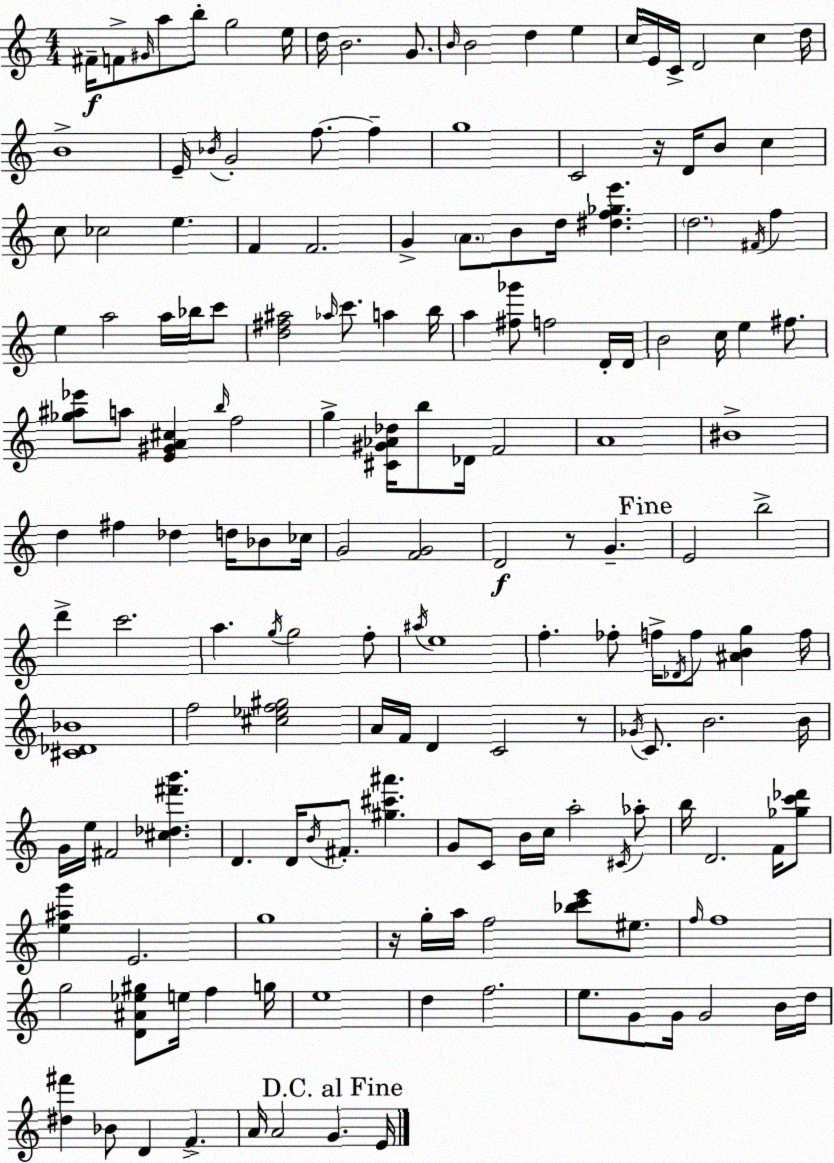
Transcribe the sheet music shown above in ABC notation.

X:1
T:
M:4/4
L:1/8
K:C
!f!!tenuto!^F/2 !accent!=F {^G/2} a .b =g4 e/2 | d/2 B6 G3/2 | {B/2} B4 d2 e2 | c/2 E/2 !accent!C/2 D4 c2 d/2 |
!accent!B8 | !tenuto!E/2 {/_B/2} .G4 f3/2- !tenuto!f2 | g8 | C4 z/2 D/2 B c2 |
c _c4 e3 | F2 F6 | !accent!G2 A3/2 B d/2 [^df_ge']3 | d6 {/^F/2} =f2 |
e2 a4 a/2 _b/2 c' | [d^f^a]4 {_a/2} c'3/2 =a2 b/2 | a2 [^f_g'] =f4 .D/2 D/2 | B4 c/2 e2 ^f3/2 |
[_g^a_e'] =a [=E^G=A^c]2 {b/2} f4 | !accent!g2 [^C^G_A_d]/2 b _D/2 F4 | A8 | !accent!^B8 |
d2 ^f2 _d2 =d/2 _B _c/2 | G4 [FG]4 | !f!D4 z !tenuto!G3 "^Fine"| E4 !accent!b4 |
!accent!d'2 c'6 | a3 {/g/2} g4 .f | {/^a/2} e8 | .f3 ._f !accent!=f/2 {/_D/2} =f [^ABg]2 =f/2 |
[^C_D_B]8 | f4 [^c_ef^g]4 | A/2 F/2 D2 C4 z | {/_G/2} C3/2 B6 B/2 |
G/2 e/2 ^F4 [^c_d^f'b']3 | D3 D/2 {/B/2} .^F3/2 [^g^c'^a']3 | G C B/2 c/2 .a4 {/^C/2} ._a | b/2 D6 F/2 [_gc'_d'] |
[e^ag']2 E6 | g8 | z/2 .g/2 a/2 f4 [_bc'e'] ^e3/2 | {f/2} f8 |
g4 [D^A_e^g] =e/2 f2 =g/2 | e8 | d2 f6 | e3/2 G G/2 G4 B/2 d/2 |
[^d^f']2 _B =D2 !accent!=F3 | A/2 A4 G3 E/2 "^D.C. al Fine"|]